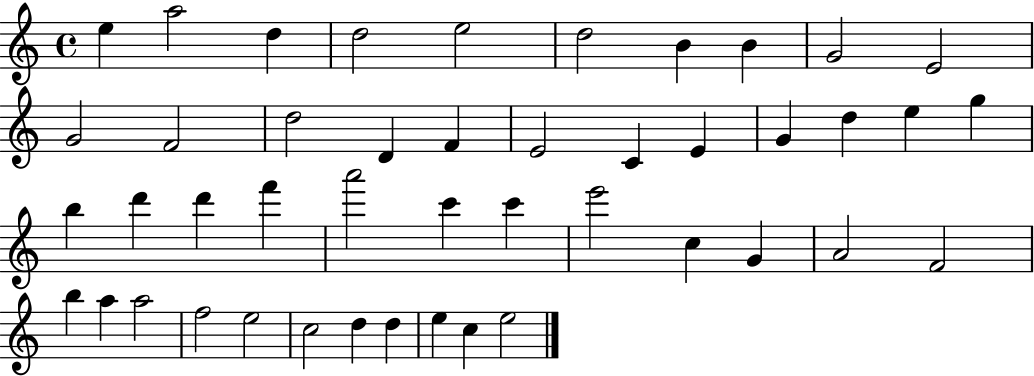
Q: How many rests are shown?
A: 0